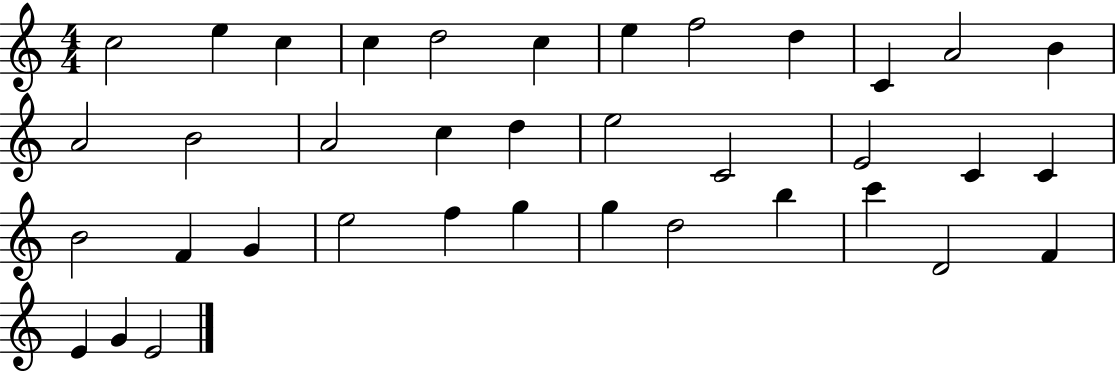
X:1
T:
M:4/4
L:1/8
K:C
c4 e2 c2 | c2 d4 c2 | e2 f4 d2 | C2 A4 B2 |
A4 B4 | A4 c2 d2 | e4 C4 | E4 C2 C2 |
B4 F2 G2 | e4 f2 g2 | g2 d4 b2 | c'2 D4 F2 |
E2 G2 E4 |]